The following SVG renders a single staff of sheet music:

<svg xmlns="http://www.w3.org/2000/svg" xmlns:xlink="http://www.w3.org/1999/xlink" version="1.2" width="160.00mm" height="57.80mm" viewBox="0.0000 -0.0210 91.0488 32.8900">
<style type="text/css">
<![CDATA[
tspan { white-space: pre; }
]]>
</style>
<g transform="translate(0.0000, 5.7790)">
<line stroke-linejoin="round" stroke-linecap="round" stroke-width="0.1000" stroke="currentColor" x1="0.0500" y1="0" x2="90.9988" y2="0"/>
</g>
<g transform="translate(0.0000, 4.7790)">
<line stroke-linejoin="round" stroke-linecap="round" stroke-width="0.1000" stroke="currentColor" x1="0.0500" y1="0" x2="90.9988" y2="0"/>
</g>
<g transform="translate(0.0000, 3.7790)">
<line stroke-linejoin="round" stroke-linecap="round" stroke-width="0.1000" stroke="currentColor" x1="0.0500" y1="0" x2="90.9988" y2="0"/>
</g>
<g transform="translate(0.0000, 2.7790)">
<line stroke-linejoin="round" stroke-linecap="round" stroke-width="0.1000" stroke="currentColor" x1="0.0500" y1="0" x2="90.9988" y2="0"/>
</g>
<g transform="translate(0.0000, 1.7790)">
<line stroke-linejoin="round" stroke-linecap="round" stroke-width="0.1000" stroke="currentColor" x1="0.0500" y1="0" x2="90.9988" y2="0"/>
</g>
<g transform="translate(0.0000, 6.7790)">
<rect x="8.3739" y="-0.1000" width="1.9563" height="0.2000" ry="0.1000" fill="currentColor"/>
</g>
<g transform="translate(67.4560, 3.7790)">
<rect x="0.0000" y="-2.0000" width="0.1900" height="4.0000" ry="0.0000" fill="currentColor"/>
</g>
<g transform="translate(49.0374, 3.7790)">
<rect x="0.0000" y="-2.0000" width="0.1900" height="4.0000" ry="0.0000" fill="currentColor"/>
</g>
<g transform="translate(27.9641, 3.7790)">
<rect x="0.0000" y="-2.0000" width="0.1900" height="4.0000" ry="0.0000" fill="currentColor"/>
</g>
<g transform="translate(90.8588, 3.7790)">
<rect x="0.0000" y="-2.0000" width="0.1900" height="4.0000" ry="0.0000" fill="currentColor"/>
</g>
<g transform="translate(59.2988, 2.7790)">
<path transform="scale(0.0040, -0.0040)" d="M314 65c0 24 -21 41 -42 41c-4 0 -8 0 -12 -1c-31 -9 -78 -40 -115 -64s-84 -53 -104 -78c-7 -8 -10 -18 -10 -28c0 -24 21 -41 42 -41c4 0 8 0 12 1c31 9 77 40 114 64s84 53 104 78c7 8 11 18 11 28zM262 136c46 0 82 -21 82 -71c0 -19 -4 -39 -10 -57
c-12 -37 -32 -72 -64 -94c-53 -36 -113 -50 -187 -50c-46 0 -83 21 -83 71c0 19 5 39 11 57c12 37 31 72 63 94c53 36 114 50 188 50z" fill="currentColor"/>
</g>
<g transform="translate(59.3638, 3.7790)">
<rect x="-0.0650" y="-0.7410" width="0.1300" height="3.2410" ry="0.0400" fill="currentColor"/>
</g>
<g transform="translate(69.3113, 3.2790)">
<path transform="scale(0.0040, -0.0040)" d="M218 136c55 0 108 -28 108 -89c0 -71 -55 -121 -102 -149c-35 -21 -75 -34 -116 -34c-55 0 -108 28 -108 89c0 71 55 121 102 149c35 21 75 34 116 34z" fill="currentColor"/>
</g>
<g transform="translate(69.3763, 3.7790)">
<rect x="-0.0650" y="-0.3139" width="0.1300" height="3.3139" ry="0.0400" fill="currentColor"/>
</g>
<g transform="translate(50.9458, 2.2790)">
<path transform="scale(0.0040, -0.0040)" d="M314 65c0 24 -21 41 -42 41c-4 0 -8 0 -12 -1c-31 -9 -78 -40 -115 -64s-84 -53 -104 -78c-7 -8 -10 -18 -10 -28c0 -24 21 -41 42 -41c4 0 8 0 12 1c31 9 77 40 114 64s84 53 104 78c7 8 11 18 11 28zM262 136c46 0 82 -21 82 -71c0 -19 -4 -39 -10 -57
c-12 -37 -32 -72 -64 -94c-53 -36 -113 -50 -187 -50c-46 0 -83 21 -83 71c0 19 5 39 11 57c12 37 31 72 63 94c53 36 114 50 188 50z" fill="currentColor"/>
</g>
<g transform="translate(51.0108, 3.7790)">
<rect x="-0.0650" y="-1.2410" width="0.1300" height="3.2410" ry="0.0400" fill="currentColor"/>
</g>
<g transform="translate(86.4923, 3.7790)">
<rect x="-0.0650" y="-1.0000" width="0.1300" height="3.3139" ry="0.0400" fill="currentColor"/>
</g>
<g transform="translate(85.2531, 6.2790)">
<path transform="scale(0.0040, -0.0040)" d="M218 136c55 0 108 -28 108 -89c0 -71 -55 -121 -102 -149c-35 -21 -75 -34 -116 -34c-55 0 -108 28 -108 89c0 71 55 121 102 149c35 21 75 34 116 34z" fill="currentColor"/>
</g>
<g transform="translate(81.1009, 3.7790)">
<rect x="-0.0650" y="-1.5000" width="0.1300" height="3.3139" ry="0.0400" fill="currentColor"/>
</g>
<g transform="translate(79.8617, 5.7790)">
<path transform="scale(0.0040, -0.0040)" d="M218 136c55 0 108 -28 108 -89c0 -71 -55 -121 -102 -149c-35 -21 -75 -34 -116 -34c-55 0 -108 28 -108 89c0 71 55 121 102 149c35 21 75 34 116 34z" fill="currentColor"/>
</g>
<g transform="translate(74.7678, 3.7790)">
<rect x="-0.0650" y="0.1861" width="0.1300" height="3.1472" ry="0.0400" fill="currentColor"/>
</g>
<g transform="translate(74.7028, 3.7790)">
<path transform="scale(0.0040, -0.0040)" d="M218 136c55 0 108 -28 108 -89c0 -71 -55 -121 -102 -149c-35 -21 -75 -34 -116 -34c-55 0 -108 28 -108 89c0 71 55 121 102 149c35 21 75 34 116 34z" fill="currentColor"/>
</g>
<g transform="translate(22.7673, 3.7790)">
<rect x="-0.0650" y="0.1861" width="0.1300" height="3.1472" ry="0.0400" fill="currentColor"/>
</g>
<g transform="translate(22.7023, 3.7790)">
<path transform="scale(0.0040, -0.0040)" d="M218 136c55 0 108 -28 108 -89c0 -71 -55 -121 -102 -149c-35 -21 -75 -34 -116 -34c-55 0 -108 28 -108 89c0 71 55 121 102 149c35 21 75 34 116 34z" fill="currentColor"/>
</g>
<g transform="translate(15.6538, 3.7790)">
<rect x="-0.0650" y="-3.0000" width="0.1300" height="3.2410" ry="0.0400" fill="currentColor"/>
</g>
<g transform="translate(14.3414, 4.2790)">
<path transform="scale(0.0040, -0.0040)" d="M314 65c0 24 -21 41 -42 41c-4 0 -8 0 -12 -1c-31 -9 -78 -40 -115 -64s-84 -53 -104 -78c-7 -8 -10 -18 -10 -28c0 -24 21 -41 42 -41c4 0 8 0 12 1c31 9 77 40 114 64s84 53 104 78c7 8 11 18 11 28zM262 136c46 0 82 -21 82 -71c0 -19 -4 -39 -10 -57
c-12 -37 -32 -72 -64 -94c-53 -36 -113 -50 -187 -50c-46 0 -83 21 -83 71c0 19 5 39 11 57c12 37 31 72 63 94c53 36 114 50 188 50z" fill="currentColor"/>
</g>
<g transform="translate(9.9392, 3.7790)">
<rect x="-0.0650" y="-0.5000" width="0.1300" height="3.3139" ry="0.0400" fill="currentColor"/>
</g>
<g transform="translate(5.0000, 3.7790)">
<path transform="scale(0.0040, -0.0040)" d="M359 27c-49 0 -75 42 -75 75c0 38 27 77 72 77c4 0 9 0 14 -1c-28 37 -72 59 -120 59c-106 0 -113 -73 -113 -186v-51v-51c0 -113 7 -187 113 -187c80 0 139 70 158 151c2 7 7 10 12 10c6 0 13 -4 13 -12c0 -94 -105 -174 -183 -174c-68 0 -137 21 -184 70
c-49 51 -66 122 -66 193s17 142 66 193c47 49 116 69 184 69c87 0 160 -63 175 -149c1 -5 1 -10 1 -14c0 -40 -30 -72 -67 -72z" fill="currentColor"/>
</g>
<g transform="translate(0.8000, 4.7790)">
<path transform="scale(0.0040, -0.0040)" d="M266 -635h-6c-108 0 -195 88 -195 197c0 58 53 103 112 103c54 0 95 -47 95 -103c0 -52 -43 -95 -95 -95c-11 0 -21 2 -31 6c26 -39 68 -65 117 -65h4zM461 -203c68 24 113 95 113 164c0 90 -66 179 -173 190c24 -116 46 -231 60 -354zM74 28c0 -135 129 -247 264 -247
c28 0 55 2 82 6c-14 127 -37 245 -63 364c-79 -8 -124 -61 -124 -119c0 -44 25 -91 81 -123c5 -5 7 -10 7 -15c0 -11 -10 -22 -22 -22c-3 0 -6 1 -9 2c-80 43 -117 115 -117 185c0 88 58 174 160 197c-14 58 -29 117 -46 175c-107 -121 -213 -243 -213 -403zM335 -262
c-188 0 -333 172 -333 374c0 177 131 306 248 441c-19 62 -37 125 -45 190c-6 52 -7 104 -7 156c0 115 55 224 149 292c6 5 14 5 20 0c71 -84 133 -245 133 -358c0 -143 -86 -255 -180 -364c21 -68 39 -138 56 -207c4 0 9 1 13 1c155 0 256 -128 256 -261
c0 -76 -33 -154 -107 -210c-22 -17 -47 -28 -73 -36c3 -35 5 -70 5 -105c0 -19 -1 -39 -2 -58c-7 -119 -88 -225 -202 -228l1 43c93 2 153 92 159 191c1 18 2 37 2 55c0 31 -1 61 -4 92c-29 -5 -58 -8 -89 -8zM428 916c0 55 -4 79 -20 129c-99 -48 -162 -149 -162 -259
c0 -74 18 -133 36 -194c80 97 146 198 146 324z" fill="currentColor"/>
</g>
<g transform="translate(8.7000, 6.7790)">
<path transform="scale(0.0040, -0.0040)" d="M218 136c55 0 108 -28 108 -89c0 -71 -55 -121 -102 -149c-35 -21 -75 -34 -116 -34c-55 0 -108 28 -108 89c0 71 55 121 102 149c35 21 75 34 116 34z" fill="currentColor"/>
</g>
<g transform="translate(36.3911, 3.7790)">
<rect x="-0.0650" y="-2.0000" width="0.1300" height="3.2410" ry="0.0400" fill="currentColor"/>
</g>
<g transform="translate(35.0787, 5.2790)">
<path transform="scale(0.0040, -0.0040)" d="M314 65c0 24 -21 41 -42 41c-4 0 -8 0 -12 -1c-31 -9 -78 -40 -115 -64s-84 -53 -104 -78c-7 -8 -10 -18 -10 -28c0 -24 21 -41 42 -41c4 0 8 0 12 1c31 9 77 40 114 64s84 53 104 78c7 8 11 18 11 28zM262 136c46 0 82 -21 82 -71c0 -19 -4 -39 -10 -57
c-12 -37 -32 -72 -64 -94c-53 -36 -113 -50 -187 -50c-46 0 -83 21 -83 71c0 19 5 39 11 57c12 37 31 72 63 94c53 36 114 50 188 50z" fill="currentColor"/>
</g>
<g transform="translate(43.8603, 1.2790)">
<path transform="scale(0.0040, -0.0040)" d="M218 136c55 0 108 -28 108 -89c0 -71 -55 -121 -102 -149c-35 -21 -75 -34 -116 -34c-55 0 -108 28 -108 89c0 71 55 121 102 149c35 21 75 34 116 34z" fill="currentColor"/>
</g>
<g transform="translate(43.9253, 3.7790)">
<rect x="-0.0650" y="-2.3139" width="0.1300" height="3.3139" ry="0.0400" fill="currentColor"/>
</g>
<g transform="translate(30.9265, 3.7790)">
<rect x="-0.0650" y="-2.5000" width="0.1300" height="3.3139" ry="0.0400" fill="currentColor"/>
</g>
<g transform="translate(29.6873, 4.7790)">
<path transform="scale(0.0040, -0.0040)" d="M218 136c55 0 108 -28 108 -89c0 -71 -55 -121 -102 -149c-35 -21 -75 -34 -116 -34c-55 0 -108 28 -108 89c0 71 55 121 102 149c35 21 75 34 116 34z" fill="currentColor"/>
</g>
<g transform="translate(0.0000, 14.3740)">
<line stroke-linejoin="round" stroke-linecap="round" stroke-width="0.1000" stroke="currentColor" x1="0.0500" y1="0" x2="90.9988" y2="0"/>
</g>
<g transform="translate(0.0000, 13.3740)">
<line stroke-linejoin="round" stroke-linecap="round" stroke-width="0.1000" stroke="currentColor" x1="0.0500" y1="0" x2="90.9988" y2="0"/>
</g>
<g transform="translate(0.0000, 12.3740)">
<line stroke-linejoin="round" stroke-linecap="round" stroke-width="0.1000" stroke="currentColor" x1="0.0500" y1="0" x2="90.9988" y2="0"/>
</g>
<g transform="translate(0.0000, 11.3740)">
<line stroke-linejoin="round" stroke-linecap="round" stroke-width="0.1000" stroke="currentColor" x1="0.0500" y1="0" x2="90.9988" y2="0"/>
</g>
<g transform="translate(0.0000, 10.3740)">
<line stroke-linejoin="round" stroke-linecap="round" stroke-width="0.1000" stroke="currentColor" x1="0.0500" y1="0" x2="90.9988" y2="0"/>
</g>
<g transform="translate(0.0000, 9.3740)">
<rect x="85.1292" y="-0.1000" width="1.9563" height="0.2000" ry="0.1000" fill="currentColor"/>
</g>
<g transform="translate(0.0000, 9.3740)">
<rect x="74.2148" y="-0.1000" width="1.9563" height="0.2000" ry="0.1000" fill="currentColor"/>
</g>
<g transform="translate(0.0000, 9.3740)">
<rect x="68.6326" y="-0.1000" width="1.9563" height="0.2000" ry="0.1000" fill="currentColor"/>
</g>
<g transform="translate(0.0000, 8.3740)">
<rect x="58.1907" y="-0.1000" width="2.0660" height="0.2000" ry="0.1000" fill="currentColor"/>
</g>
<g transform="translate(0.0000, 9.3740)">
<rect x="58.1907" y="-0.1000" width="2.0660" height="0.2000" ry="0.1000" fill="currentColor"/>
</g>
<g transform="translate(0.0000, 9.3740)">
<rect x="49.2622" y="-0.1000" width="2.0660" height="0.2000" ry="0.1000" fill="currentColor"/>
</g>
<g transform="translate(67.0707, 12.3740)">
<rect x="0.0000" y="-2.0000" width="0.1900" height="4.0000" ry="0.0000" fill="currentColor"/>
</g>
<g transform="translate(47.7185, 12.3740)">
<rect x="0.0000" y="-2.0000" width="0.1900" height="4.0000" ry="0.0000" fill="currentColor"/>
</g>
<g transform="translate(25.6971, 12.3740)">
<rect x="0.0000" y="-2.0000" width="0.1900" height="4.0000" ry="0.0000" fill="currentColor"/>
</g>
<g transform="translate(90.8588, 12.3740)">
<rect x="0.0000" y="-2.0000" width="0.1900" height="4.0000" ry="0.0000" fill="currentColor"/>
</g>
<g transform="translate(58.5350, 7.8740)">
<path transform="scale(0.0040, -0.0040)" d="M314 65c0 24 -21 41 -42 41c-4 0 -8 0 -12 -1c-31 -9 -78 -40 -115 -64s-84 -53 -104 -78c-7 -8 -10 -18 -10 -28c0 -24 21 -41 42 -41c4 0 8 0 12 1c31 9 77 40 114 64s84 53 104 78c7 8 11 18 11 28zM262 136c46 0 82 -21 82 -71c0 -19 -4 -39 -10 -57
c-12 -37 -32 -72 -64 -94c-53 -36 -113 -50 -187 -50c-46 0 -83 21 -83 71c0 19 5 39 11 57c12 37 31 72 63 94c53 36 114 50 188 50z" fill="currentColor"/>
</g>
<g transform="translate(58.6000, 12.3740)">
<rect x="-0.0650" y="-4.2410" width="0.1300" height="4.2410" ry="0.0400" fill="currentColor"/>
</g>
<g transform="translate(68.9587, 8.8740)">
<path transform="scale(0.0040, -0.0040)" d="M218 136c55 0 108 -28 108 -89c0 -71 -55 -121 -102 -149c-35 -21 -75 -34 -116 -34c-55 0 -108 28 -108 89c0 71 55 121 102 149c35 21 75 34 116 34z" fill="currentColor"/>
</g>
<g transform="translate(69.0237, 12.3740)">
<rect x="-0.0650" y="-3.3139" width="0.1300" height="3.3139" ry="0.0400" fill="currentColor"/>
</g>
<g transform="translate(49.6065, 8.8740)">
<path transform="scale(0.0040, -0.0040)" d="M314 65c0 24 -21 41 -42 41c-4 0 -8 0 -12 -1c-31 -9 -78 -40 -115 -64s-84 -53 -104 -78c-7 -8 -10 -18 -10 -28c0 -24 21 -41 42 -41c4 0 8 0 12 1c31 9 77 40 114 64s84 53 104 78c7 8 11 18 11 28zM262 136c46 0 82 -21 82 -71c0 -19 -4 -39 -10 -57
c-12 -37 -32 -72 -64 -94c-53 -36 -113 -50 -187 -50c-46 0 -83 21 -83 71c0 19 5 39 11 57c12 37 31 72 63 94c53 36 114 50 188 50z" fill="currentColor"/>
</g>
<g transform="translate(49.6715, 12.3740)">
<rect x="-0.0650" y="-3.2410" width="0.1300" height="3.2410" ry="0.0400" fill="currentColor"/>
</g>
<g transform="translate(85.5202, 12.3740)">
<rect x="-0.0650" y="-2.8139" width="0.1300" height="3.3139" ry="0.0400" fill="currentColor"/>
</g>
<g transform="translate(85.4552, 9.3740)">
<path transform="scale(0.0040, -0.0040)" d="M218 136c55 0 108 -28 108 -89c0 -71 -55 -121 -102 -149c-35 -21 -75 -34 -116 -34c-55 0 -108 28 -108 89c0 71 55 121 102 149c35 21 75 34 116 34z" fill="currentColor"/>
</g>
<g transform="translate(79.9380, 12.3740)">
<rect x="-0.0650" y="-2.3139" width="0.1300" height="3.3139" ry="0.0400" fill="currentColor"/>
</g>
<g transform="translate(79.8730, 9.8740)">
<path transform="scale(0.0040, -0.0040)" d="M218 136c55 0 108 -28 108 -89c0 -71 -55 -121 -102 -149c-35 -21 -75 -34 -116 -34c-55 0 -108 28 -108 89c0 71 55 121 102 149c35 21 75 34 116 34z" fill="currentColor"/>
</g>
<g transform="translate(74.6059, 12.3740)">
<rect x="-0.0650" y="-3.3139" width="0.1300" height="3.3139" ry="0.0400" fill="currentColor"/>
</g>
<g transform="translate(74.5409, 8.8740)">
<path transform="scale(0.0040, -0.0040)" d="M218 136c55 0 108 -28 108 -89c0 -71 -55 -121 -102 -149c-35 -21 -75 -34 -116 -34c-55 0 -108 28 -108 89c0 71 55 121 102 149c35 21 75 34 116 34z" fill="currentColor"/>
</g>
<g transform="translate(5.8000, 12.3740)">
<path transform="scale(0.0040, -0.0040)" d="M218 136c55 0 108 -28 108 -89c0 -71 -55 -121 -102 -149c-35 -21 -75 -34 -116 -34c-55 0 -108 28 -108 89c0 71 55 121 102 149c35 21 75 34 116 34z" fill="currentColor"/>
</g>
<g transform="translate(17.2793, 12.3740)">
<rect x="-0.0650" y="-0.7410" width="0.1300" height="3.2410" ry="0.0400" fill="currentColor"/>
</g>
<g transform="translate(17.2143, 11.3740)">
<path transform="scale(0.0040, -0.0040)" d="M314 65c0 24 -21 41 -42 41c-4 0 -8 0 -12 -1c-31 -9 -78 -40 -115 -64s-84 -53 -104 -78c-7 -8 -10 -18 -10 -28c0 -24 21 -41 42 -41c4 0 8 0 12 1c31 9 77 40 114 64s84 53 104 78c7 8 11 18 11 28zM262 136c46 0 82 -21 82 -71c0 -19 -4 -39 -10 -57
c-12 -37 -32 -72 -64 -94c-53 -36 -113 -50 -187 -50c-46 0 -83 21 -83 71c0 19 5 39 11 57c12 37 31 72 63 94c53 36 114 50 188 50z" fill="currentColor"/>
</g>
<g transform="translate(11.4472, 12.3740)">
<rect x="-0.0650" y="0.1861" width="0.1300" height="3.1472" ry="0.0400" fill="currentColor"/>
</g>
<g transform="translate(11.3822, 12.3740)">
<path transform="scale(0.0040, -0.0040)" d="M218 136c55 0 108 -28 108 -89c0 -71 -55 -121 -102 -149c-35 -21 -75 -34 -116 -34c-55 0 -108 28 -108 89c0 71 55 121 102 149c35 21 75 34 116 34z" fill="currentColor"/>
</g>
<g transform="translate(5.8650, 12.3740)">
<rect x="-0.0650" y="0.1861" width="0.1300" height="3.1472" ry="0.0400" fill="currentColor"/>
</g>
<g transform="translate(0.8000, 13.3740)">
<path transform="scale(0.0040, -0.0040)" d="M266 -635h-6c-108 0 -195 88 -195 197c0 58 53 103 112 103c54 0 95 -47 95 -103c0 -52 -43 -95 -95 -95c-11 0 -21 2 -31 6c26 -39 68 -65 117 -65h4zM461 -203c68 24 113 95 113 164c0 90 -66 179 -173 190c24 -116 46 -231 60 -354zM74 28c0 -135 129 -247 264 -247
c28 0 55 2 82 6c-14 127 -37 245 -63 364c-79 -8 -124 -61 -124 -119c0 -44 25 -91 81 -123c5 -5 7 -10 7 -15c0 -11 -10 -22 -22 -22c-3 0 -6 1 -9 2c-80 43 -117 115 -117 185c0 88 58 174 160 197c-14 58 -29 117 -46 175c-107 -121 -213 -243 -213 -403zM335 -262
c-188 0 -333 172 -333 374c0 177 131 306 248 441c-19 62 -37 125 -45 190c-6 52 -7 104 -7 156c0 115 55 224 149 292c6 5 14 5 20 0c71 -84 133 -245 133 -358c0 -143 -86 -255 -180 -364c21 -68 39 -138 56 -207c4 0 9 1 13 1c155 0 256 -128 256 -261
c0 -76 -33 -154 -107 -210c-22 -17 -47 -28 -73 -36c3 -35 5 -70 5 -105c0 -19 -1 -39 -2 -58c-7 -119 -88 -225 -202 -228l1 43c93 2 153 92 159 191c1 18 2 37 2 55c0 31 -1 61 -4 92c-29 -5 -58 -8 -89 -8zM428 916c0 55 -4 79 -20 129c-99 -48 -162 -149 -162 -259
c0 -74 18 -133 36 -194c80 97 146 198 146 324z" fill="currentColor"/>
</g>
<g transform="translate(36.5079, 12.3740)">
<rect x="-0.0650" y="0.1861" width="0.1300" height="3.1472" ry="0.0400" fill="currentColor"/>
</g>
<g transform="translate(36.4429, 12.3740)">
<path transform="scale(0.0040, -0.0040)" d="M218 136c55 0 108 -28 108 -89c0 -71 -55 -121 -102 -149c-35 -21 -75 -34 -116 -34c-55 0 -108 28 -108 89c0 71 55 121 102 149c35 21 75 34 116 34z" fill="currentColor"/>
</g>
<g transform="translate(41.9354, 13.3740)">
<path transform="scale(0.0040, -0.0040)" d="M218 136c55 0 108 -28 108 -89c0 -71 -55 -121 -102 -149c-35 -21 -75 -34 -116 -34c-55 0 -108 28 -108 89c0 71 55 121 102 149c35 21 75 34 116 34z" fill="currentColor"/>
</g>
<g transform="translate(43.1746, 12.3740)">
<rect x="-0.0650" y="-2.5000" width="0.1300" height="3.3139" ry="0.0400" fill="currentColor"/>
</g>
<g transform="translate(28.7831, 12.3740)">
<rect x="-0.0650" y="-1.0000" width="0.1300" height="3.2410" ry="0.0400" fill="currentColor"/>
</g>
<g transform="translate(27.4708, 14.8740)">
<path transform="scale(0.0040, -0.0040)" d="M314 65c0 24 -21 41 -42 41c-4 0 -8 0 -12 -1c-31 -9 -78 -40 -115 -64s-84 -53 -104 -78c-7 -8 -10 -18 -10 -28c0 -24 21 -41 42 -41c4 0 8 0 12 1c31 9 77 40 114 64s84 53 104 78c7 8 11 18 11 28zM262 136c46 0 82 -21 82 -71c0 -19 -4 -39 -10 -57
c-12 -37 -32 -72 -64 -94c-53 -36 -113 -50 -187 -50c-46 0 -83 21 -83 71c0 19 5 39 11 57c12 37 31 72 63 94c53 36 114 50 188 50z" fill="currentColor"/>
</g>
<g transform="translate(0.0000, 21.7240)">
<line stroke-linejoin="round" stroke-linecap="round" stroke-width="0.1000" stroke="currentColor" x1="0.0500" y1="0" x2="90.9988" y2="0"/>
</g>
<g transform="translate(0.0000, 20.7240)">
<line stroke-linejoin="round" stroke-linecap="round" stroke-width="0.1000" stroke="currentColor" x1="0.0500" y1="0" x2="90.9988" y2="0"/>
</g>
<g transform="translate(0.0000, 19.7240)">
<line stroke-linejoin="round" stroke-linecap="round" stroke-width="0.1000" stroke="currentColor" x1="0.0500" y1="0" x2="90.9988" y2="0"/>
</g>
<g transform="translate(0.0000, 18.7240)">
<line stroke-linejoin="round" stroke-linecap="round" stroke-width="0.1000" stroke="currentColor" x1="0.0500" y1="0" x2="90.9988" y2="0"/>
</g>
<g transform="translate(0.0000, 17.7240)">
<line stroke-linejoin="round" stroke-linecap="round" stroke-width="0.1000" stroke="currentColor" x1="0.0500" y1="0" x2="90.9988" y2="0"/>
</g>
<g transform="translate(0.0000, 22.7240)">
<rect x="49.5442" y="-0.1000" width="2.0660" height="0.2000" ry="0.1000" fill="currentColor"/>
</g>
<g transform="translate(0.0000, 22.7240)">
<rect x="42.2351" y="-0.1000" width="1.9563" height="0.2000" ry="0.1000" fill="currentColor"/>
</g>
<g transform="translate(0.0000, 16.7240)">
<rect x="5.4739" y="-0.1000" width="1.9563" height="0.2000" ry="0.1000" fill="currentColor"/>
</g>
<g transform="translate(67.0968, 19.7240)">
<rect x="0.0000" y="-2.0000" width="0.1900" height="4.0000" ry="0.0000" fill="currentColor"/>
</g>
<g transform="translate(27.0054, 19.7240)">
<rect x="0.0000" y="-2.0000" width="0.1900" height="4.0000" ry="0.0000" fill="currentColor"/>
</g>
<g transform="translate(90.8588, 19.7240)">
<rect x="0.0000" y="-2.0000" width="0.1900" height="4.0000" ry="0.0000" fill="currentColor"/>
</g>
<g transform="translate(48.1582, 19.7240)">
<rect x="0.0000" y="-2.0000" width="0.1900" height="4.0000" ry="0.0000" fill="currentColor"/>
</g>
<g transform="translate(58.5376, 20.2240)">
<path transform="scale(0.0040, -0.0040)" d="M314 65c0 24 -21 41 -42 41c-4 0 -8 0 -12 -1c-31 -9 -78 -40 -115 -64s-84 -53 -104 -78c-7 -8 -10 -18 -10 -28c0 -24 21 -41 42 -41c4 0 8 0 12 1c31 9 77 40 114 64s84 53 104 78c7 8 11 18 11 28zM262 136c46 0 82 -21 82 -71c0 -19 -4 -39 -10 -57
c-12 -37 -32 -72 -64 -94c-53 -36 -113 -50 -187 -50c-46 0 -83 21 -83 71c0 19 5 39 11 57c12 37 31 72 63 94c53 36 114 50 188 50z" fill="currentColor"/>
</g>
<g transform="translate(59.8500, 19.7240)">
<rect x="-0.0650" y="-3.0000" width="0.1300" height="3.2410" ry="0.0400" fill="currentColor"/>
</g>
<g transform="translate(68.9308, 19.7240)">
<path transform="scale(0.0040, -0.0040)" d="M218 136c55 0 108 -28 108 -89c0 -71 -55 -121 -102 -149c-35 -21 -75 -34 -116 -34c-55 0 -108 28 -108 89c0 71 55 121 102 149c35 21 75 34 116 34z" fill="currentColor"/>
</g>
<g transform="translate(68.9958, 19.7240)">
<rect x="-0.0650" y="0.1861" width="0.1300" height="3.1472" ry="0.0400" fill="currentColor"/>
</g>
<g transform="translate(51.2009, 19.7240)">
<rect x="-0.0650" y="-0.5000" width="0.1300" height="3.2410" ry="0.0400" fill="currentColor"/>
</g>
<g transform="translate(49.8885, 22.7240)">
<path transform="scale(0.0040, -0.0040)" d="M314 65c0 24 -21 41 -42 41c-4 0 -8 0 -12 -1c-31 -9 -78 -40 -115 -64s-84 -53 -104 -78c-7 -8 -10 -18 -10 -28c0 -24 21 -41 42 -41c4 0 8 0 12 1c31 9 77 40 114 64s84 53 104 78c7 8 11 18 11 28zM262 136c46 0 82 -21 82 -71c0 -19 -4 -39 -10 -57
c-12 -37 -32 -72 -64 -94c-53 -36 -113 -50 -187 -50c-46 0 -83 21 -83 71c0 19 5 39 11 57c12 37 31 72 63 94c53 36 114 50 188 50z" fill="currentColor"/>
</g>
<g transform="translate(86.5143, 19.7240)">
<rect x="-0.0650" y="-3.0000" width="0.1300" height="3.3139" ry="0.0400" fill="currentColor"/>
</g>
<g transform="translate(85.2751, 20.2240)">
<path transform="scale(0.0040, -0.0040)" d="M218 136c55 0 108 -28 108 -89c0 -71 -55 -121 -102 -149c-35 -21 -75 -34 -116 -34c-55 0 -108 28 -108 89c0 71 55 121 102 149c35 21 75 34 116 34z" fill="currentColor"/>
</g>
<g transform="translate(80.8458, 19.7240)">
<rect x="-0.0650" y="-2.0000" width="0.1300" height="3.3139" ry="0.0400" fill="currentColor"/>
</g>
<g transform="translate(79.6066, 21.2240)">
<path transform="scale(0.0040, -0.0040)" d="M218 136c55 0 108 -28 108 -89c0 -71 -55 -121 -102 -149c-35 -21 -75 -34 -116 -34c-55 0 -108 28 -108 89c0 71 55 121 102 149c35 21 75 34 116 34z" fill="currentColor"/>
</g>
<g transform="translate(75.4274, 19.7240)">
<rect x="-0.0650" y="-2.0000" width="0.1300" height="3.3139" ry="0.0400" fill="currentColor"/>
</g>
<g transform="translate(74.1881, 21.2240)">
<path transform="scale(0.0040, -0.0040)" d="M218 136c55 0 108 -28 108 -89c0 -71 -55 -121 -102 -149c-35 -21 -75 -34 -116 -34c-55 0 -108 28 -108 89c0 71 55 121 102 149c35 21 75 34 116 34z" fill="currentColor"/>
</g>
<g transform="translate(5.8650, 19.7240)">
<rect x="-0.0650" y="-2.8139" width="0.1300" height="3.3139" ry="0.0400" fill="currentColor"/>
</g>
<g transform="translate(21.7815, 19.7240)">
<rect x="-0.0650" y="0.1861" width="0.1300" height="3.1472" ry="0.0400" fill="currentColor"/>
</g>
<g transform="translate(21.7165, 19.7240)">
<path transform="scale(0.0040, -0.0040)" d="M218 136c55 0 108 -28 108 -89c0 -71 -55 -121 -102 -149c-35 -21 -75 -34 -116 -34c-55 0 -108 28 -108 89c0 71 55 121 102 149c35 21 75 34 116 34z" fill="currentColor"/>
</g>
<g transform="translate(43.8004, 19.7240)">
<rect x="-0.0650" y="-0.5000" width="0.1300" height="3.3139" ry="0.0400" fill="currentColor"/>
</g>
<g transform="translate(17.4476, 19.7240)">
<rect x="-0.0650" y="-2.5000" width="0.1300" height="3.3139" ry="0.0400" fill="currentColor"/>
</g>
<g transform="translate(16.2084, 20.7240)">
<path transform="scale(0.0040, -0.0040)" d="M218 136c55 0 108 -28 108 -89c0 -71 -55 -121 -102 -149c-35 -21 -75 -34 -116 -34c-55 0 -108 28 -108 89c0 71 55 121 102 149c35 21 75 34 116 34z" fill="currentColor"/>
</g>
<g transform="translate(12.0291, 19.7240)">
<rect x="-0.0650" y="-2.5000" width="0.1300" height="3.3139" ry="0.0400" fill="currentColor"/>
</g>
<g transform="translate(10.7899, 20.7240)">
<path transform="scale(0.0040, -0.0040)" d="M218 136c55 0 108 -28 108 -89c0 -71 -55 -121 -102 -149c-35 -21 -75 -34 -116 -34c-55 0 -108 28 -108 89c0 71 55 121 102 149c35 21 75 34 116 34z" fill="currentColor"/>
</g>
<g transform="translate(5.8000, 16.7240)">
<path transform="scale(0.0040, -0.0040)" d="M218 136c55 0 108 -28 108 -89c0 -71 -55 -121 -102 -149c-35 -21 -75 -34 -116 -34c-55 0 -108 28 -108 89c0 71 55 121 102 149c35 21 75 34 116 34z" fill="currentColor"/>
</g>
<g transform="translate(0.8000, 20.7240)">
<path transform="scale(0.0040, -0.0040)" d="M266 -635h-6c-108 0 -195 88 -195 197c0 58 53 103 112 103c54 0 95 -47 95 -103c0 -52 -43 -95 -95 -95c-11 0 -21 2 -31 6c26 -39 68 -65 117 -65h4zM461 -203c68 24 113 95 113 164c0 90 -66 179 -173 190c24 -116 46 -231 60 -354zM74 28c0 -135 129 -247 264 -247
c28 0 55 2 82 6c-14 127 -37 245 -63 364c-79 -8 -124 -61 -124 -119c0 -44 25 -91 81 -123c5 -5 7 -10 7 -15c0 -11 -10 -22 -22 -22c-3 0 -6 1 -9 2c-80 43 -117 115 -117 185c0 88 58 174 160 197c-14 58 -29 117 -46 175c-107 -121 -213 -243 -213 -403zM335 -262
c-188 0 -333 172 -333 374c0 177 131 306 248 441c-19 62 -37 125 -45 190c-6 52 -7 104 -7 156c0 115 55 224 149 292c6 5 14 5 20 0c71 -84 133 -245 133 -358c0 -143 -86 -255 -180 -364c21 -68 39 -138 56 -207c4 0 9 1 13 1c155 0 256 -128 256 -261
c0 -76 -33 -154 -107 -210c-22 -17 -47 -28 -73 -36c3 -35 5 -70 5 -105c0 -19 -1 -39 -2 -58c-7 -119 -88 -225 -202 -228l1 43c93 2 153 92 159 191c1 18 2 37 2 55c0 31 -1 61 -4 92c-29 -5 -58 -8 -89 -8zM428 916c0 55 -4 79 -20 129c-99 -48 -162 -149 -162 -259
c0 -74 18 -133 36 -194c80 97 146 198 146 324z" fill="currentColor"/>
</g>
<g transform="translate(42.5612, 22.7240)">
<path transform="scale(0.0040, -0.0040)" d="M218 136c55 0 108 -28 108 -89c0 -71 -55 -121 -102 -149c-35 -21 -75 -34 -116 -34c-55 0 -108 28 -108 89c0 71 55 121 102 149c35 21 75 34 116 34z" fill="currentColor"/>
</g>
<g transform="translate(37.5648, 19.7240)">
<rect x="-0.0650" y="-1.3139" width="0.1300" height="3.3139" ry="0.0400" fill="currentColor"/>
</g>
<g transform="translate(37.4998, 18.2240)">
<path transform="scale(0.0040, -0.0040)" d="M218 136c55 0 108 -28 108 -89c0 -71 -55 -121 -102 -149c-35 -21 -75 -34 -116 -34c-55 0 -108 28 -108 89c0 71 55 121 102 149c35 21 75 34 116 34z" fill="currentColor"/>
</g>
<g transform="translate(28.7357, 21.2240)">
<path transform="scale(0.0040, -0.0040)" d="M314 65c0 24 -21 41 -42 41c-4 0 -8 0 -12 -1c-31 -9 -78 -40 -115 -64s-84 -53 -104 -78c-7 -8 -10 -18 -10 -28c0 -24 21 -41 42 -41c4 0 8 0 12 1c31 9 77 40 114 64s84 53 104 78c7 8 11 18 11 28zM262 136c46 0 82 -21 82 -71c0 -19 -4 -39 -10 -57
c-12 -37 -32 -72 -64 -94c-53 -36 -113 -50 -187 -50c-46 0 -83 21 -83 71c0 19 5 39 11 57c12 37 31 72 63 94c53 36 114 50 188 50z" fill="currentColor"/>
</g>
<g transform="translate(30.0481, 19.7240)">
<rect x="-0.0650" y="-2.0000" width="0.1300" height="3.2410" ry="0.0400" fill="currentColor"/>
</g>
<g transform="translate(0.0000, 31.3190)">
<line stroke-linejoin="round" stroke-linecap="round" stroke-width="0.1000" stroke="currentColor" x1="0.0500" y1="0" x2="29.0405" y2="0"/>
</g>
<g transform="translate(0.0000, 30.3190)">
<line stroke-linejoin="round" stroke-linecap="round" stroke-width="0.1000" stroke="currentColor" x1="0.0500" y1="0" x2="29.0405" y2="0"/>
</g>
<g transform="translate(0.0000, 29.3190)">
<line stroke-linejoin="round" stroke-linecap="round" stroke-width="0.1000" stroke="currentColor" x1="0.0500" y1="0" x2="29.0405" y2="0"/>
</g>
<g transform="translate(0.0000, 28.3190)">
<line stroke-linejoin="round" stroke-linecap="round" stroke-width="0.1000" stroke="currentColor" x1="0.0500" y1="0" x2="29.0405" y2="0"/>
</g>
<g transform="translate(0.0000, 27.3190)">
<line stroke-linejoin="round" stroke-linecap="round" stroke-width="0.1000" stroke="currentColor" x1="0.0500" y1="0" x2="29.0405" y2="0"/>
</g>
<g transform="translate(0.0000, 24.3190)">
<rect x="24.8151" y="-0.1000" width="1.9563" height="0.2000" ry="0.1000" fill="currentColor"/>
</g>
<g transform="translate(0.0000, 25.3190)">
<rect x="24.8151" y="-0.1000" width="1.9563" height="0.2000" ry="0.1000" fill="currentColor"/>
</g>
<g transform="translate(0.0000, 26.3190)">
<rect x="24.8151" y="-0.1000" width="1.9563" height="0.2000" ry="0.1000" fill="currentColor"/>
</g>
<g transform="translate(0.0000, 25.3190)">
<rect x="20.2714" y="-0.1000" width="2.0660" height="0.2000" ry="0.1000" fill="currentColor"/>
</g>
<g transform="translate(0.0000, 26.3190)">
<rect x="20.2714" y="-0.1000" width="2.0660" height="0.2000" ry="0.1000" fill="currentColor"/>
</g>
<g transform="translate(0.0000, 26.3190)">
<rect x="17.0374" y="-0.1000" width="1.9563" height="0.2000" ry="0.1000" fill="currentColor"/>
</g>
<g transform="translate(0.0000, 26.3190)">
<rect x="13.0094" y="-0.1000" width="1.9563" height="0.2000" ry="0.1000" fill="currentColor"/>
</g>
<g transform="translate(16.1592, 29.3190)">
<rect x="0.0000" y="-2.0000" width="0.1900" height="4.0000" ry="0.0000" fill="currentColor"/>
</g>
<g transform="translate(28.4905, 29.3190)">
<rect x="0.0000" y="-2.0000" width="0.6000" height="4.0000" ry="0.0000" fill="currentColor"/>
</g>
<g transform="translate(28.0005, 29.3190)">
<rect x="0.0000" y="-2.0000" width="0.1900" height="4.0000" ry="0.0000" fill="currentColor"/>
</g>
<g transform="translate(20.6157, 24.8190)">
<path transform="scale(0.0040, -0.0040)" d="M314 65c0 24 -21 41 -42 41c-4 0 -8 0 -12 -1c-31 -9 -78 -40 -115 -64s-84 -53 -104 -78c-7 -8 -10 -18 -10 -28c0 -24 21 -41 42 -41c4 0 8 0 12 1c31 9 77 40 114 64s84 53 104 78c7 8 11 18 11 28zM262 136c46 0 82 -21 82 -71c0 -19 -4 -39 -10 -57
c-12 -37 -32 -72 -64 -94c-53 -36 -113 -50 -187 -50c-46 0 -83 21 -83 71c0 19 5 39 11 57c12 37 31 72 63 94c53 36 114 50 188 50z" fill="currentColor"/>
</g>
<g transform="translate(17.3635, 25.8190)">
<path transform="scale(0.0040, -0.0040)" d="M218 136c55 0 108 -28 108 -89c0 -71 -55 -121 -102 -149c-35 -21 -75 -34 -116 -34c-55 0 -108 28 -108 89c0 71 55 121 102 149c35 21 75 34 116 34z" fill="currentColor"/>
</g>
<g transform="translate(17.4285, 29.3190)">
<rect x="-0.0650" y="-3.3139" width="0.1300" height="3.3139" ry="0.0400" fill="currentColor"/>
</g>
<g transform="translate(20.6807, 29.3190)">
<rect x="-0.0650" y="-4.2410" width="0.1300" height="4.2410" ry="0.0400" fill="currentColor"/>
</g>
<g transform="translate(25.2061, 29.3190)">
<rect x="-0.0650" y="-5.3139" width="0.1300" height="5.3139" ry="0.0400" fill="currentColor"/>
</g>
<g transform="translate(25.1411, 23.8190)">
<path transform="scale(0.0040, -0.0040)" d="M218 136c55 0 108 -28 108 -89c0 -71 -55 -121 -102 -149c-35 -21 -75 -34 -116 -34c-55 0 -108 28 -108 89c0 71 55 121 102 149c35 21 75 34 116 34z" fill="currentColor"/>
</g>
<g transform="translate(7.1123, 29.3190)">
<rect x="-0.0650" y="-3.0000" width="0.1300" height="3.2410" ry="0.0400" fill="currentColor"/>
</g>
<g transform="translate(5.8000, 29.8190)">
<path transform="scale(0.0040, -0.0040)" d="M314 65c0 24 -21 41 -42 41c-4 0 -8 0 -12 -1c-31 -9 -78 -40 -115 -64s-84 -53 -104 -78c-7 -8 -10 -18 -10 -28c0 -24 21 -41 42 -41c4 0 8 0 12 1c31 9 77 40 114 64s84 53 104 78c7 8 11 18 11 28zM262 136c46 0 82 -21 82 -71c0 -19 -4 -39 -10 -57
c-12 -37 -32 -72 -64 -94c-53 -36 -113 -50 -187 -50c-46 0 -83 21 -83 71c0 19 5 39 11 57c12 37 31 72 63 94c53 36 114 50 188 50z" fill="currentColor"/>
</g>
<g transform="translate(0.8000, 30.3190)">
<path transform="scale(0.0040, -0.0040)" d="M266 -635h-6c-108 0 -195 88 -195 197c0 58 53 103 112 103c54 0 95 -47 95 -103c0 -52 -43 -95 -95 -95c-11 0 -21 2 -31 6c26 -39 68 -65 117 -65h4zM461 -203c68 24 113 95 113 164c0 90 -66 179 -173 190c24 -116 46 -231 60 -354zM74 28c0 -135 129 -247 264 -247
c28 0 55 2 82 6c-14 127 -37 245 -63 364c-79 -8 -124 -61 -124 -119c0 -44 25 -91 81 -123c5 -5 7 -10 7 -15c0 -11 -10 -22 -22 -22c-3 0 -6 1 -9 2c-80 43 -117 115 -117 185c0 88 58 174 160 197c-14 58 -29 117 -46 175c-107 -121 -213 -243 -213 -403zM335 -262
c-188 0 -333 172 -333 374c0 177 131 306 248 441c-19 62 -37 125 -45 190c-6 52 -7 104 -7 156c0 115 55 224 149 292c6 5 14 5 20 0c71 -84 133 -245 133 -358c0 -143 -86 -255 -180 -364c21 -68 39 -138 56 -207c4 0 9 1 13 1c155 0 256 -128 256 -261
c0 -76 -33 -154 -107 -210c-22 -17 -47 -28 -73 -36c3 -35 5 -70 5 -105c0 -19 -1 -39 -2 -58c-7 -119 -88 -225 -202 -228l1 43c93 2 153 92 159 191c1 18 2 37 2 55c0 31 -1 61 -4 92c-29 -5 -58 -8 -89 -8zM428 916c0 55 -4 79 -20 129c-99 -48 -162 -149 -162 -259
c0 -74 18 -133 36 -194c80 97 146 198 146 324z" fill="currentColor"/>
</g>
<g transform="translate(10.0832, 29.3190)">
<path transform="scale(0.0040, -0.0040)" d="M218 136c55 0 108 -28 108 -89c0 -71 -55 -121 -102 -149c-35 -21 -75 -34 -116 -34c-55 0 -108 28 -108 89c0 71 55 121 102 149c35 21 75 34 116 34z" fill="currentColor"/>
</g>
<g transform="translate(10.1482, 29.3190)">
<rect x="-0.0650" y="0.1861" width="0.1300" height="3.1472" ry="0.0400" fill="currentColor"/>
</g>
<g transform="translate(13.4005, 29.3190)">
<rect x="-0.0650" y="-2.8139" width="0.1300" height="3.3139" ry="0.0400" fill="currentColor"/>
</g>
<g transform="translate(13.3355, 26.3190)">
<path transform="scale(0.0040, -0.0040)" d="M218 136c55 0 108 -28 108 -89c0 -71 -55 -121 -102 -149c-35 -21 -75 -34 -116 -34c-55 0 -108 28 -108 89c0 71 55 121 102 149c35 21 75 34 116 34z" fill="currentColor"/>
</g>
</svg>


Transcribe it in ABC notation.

X:1
T:
M:C
L:1/8
K:C
C2 A4 B2 | G2 F4 g2 | e4 d4 | c2 B2 E2 D2 |
B2 B2 d4 | D4 B2 G2 | b4 d'4 | b2 b2 g2 a2 |
a2 G2 G2 B2 | F4 e2 C2 | C4 A4 | B2 F2 F2 A2 |
A4 B2 a2 | b2 d'4 f'2 |]